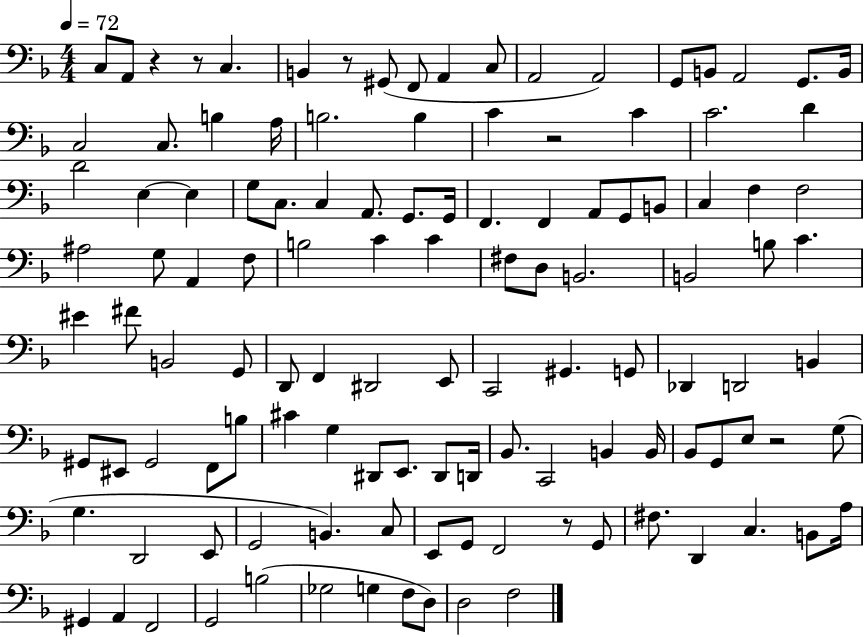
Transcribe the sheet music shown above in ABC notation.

X:1
T:
M:4/4
L:1/8
Q:1/4=72
K:F clef=bass
C, A,, z2 z C,3 | =B,,2 z (^G,, F,, A,,2 C, | A,,4 A,,4) | G,, =B,, A,,4 G,,3/2 =B,,/2 |
C,4 C,3/2 =B,2 A,/2 | =B,6 =B,2 | C2 z4 C2 | C6 D2 |
D4 E,2- E,2 | G, C,3/2 C,2 A,,3/2 G,,3/2 G,,/2 | F,,3 F,,2 A,, G,, =B,, | C,2 F,2 F,4 |
^A,4 G, =A,,2 F, | =B,4 C2 C2 | ^F, D, =B,,6 | =B,,4 =B, C3 |
^E2 ^F =B,,4 G,, | D,, F,,2 ^D,,4 E,, | C,,4 ^G,,3 =G,, | _D,,2 =D,,4 =B,,2 |
^G,, ^E,, ^G,,4 F,, =B, | ^C2 G,2 ^D,, E,,3/2 ^D,, =D,,/2 | B,,3/2 C,,4 =B,,2 =B,,/2 | B,, G,, E, z4 (G, |
G,3 D,,4 E,, | G,,4 =B,,3) C, | E,, G,, F,,4 z G,, | ^F,3/2 D,,2 C,3 =B,, A,/2 |
^G,,2 A,,2 F,,4 | G,,4 (=B,4 | _G,4 =G,2 F, D,) | D,4 F,4 |]